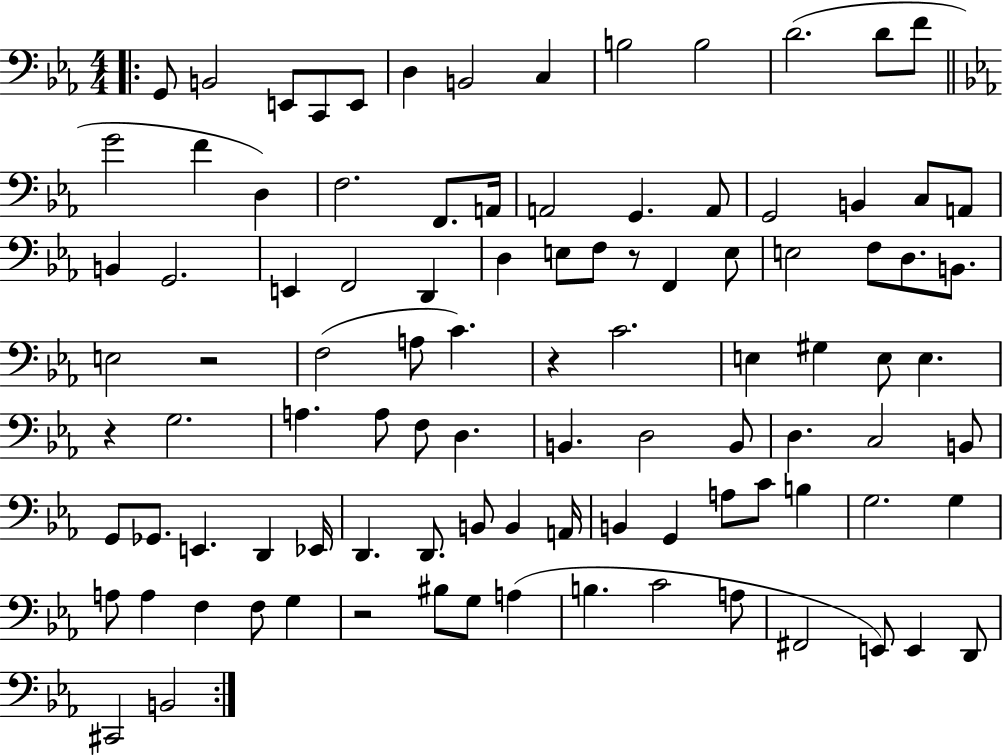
G2/e B2/h E2/e C2/e E2/e D3/q B2/h C3/q B3/h B3/h D4/h. D4/e F4/e G4/h F4/q D3/q F3/h. F2/e. A2/s A2/h G2/q. A2/e G2/h B2/q C3/e A2/e B2/q G2/h. E2/q F2/h D2/q D3/q E3/e F3/e R/e F2/q E3/e E3/h F3/e D3/e. B2/e. E3/h R/h F3/h A3/e C4/q. R/q C4/h. E3/q G#3/q E3/e E3/q. R/q G3/h. A3/q. A3/e F3/e D3/q. B2/q. D3/h B2/e D3/q. C3/h B2/e G2/e Gb2/e. E2/q. D2/q Eb2/s D2/q. D2/e. B2/e B2/q A2/s B2/q G2/q A3/e C4/e B3/q G3/h. G3/q A3/e A3/q F3/q F3/e G3/q R/h B#3/e G3/e A3/q B3/q. C4/h A3/e F#2/h E2/e E2/q D2/e C#2/h B2/h